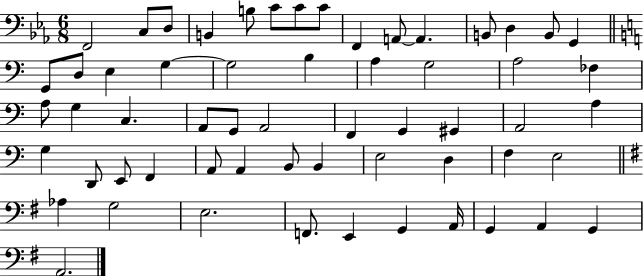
F2/h C3/e D3/e B2/q B3/e C4/e C4/e C4/e F2/q A2/e A2/q. B2/e D3/q B2/e G2/q G2/e D3/e E3/q G3/q G3/h B3/q A3/q G3/h A3/h Fb3/q A3/e G3/q C3/q. A2/e G2/e A2/h F2/q G2/q G#2/q A2/h A3/q G3/q D2/e E2/e F2/q A2/e A2/q B2/e B2/q E3/h D3/q F3/q E3/h Ab3/q G3/h E3/h. F2/e. E2/q G2/q A2/s G2/q A2/q G2/q A2/h.